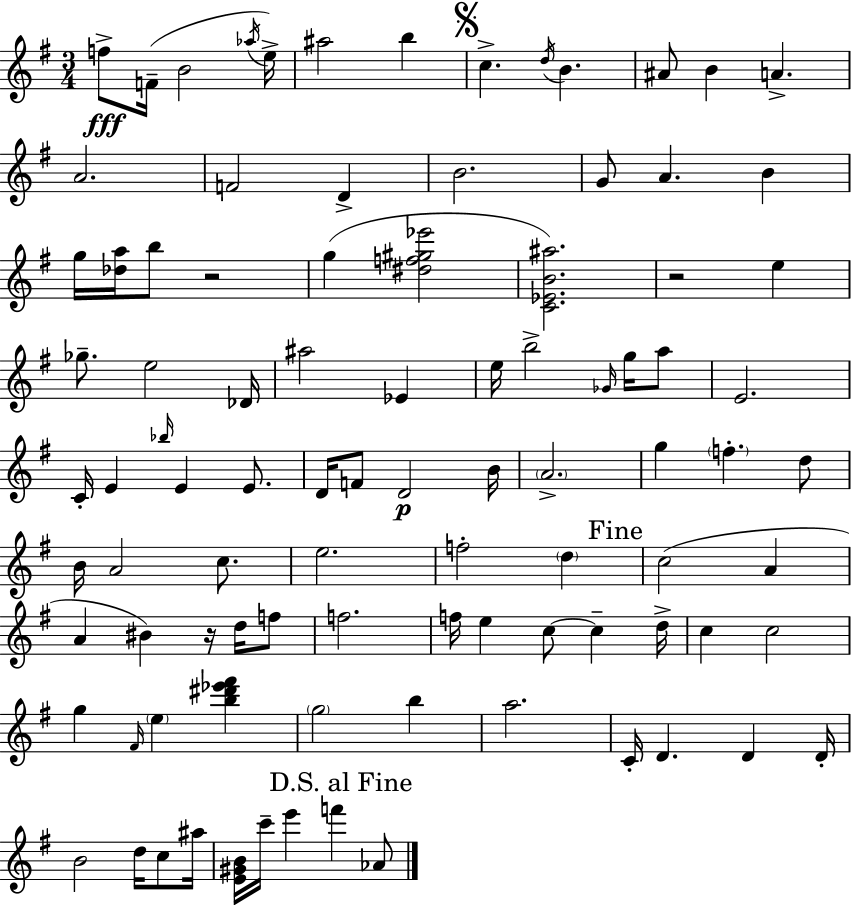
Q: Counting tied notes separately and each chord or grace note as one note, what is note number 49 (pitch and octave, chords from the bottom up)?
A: G5